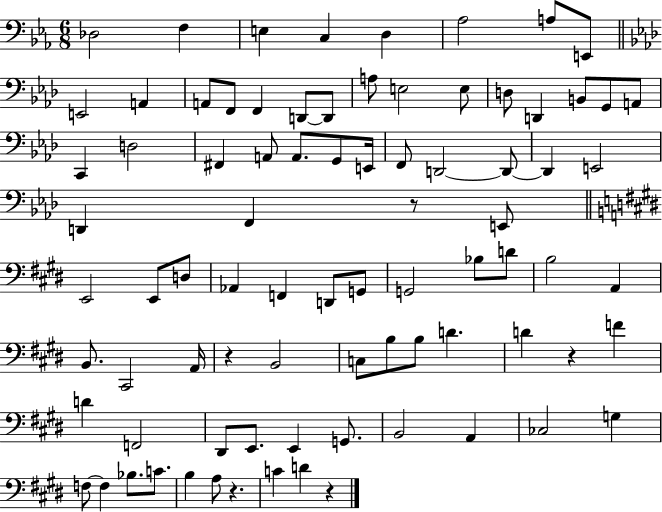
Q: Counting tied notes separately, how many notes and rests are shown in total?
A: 83